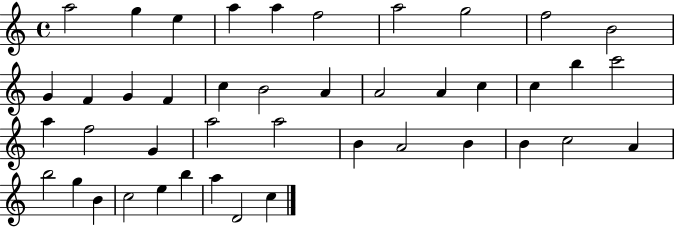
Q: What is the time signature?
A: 4/4